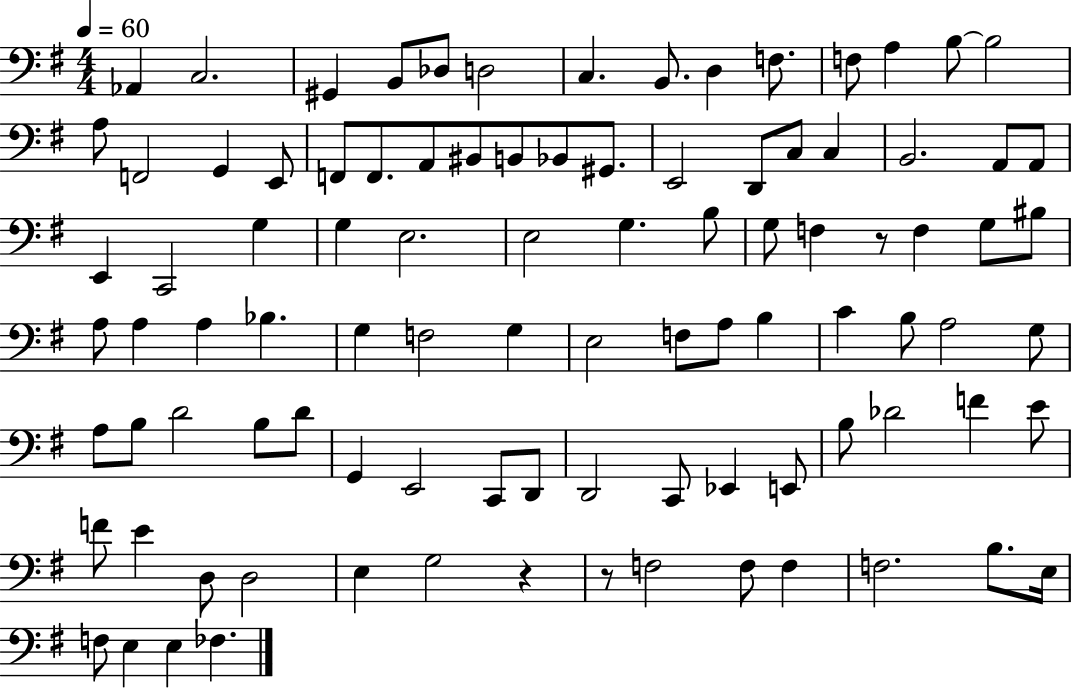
Ab2/q C3/h. G#2/q B2/e Db3/e D3/h C3/q. B2/e. D3/q F3/e. F3/e A3/q B3/e B3/h A3/e F2/h G2/q E2/e F2/e F2/e. A2/e B#2/e B2/e Bb2/e G#2/e. E2/h D2/e C3/e C3/q B2/h. A2/e A2/e E2/q C2/h G3/q G3/q E3/h. E3/h G3/q. B3/e G3/e F3/q R/e F3/q G3/e B#3/e A3/e A3/q A3/q Bb3/q. G3/q F3/h G3/q E3/h F3/e A3/e B3/q C4/q B3/e A3/h G3/e A3/e B3/e D4/h B3/e D4/e G2/q E2/h C2/e D2/e D2/h C2/e Eb2/q E2/e B3/e Db4/h F4/q E4/e F4/e E4/q D3/e D3/h E3/q G3/h R/q R/e F3/h F3/e F3/q F3/h. B3/e. E3/s F3/e E3/q E3/q Fb3/q.